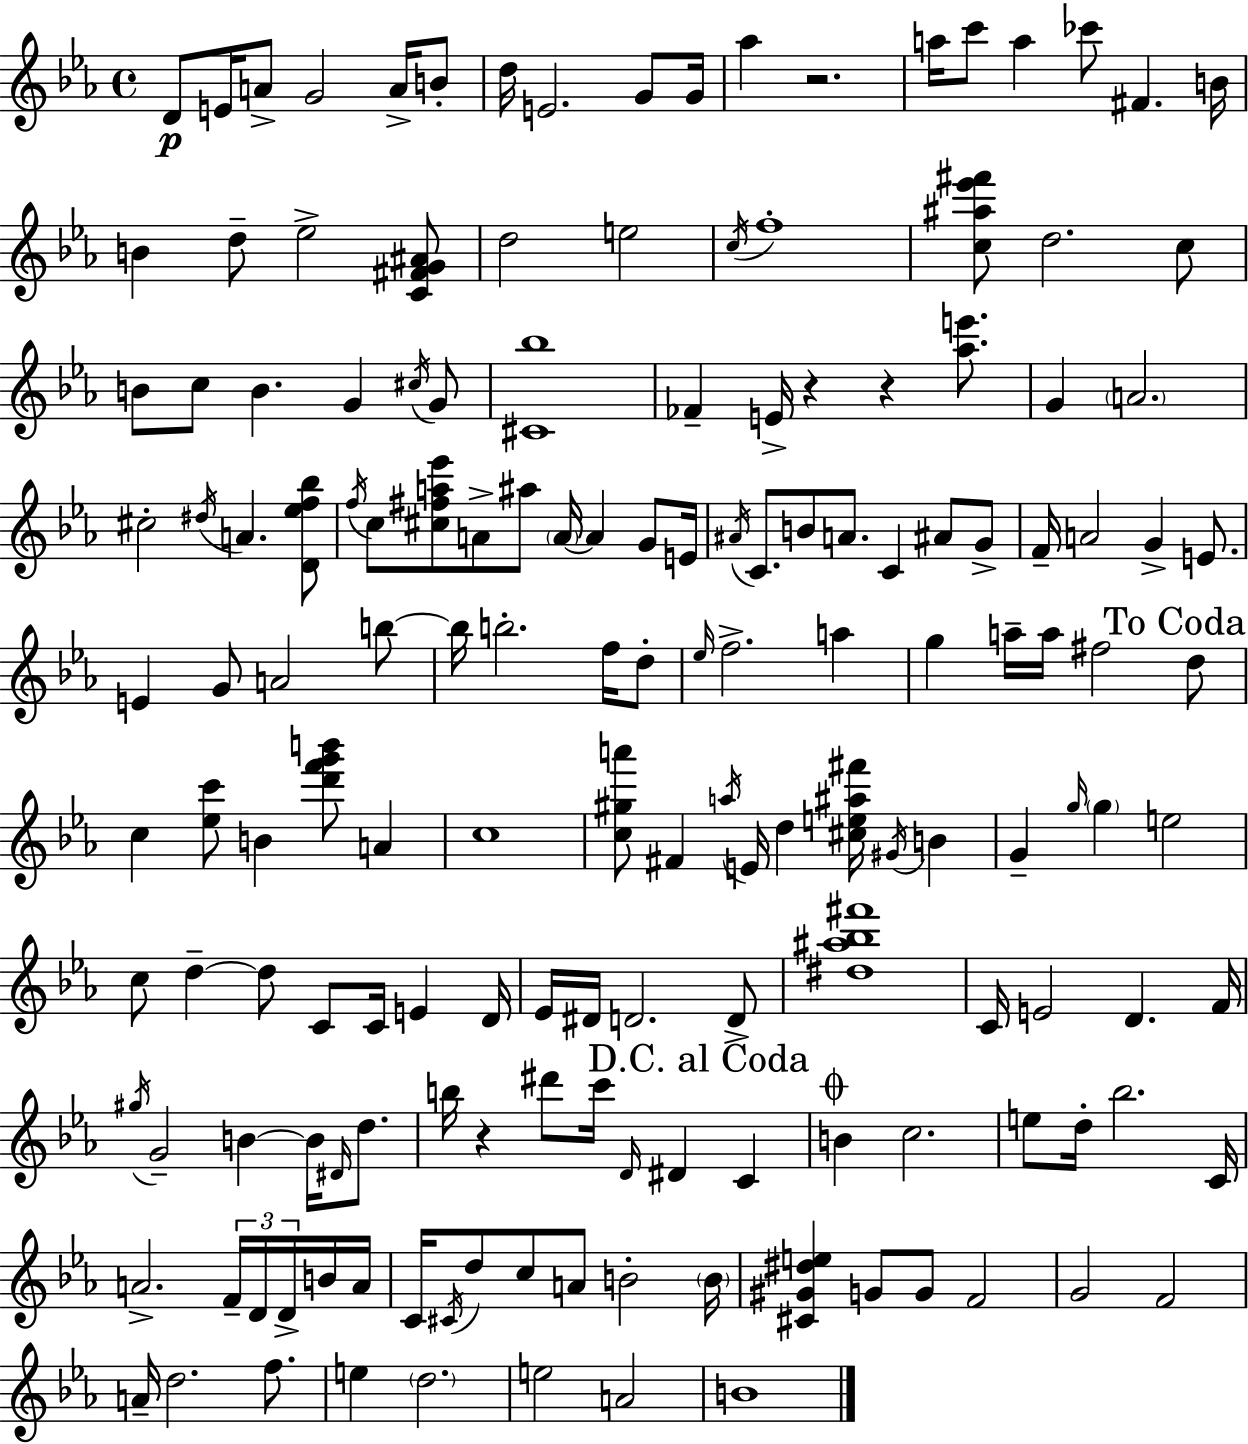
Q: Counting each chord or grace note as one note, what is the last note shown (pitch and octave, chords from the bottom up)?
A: B4